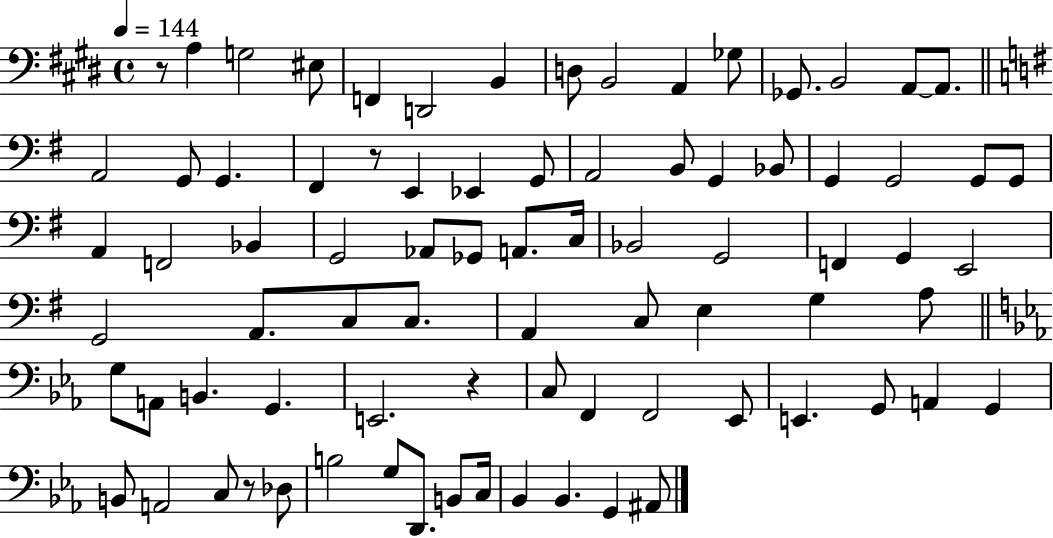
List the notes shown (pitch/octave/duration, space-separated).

R/e A3/q G3/h E#3/e F2/q D2/h B2/q D3/e B2/h A2/q Gb3/e Gb2/e. B2/h A2/e A2/e. A2/h G2/e G2/q. F#2/q R/e E2/q Eb2/q G2/e A2/h B2/e G2/q Bb2/e G2/q G2/h G2/e G2/e A2/q F2/h Bb2/q G2/h Ab2/e Gb2/e A2/e. C3/s Bb2/h G2/h F2/q G2/q E2/h G2/h A2/e. C3/e C3/e. A2/q C3/e E3/q G3/q A3/e G3/e A2/e B2/q. G2/q. E2/h. R/q C3/e F2/q F2/h Eb2/e E2/q. G2/e A2/q G2/q B2/e A2/h C3/e R/e Db3/e B3/h G3/e D2/e. B2/e C3/s Bb2/q Bb2/q. G2/q A#2/e